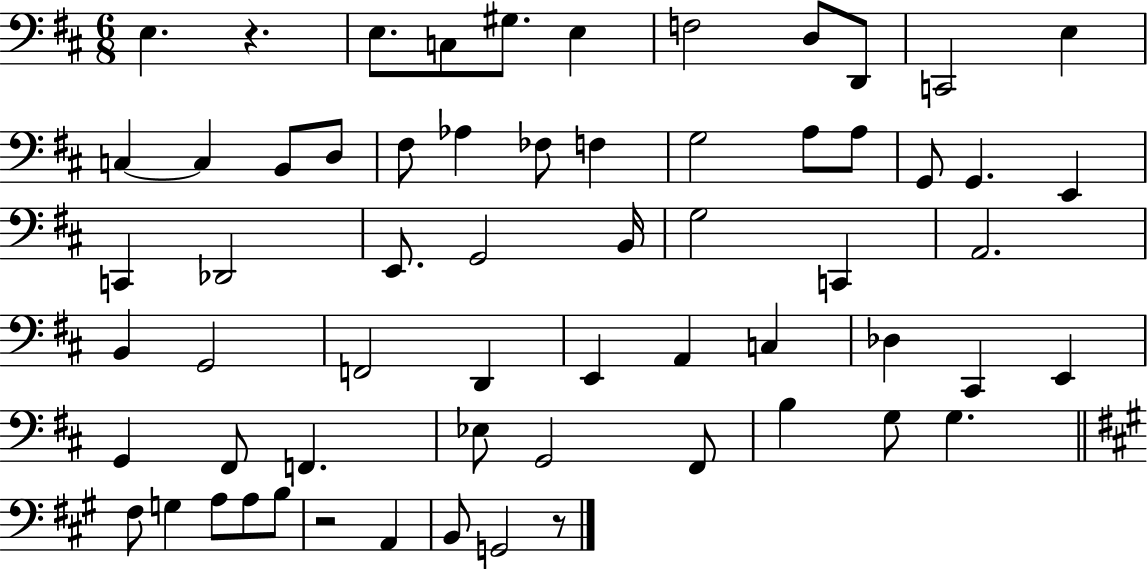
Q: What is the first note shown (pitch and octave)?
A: E3